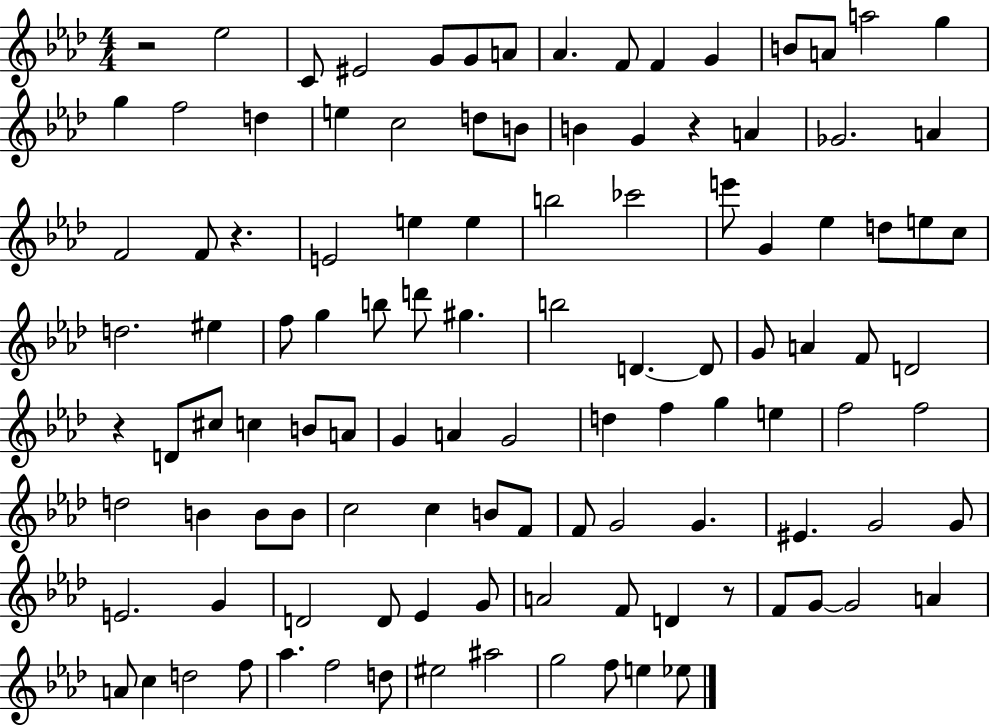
R/h Eb5/h C4/e E#4/h G4/e G4/e A4/e Ab4/q. F4/e F4/q G4/q B4/e A4/e A5/h G5/q G5/q F5/h D5/q E5/q C5/h D5/e B4/e B4/q G4/q R/q A4/q Gb4/h. A4/q F4/h F4/e R/q. E4/h E5/q E5/q B5/h Cb6/h E6/e G4/q Eb5/q D5/e E5/e C5/e D5/h. E#5/q F5/e G5/q B5/e D6/e G#5/q. B5/h D4/q. D4/e G4/e A4/q F4/e D4/h R/q D4/e C#5/e C5/q B4/e A4/e G4/q A4/q G4/h D5/q F5/q G5/q E5/q F5/h F5/h D5/h B4/q B4/e B4/e C5/h C5/q B4/e F4/e F4/e G4/h G4/q. E#4/q. G4/h G4/e E4/h. G4/q D4/h D4/e Eb4/q G4/e A4/h F4/e D4/q R/e F4/e G4/e G4/h A4/q A4/e C5/q D5/h F5/e Ab5/q. F5/h D5/e E#5/h A#5/h G5/h F5/e E5/q Eb5/e